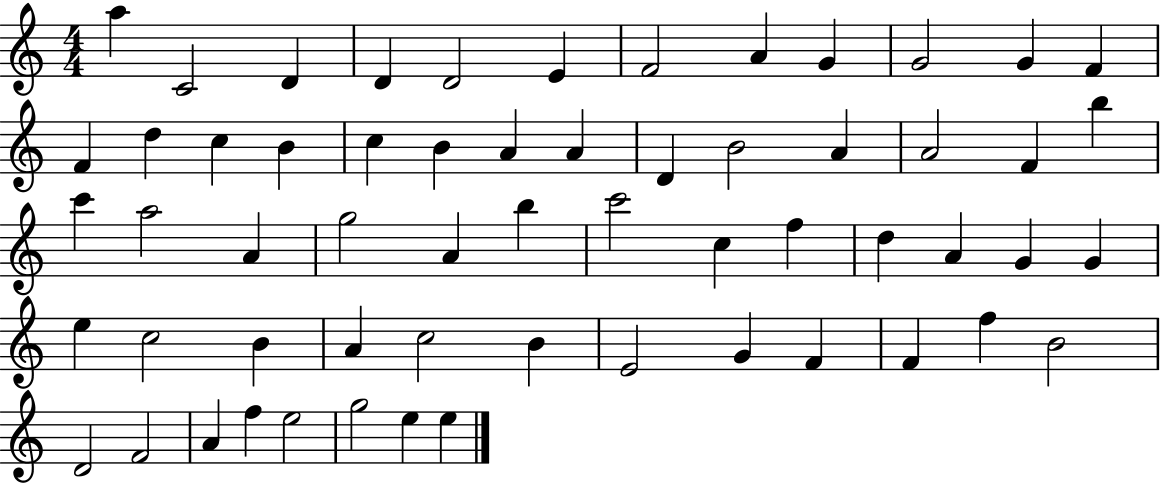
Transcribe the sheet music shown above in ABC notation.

X:1
T:
M:4/4
L:1/8
K:C
a2 C4 D2 | D2 D4 E2 | F4 A2 G2 | G4 G2 F2 |
F2 d2 c2 B2 | c2 B2 A2 A2 | D2 B4 A2 | A4 F2 b2 |
c'2 a4 A2 | g4 A2 b2 | c'4 c2 f2 | d2 A2 G2 G2 |
e2 c4 B2 | A2 c4 B2 | E4 G2 F2 | F2 f2 B4 |
D4 F4 | A2 f2 e4 | g4 e2 e2 |]